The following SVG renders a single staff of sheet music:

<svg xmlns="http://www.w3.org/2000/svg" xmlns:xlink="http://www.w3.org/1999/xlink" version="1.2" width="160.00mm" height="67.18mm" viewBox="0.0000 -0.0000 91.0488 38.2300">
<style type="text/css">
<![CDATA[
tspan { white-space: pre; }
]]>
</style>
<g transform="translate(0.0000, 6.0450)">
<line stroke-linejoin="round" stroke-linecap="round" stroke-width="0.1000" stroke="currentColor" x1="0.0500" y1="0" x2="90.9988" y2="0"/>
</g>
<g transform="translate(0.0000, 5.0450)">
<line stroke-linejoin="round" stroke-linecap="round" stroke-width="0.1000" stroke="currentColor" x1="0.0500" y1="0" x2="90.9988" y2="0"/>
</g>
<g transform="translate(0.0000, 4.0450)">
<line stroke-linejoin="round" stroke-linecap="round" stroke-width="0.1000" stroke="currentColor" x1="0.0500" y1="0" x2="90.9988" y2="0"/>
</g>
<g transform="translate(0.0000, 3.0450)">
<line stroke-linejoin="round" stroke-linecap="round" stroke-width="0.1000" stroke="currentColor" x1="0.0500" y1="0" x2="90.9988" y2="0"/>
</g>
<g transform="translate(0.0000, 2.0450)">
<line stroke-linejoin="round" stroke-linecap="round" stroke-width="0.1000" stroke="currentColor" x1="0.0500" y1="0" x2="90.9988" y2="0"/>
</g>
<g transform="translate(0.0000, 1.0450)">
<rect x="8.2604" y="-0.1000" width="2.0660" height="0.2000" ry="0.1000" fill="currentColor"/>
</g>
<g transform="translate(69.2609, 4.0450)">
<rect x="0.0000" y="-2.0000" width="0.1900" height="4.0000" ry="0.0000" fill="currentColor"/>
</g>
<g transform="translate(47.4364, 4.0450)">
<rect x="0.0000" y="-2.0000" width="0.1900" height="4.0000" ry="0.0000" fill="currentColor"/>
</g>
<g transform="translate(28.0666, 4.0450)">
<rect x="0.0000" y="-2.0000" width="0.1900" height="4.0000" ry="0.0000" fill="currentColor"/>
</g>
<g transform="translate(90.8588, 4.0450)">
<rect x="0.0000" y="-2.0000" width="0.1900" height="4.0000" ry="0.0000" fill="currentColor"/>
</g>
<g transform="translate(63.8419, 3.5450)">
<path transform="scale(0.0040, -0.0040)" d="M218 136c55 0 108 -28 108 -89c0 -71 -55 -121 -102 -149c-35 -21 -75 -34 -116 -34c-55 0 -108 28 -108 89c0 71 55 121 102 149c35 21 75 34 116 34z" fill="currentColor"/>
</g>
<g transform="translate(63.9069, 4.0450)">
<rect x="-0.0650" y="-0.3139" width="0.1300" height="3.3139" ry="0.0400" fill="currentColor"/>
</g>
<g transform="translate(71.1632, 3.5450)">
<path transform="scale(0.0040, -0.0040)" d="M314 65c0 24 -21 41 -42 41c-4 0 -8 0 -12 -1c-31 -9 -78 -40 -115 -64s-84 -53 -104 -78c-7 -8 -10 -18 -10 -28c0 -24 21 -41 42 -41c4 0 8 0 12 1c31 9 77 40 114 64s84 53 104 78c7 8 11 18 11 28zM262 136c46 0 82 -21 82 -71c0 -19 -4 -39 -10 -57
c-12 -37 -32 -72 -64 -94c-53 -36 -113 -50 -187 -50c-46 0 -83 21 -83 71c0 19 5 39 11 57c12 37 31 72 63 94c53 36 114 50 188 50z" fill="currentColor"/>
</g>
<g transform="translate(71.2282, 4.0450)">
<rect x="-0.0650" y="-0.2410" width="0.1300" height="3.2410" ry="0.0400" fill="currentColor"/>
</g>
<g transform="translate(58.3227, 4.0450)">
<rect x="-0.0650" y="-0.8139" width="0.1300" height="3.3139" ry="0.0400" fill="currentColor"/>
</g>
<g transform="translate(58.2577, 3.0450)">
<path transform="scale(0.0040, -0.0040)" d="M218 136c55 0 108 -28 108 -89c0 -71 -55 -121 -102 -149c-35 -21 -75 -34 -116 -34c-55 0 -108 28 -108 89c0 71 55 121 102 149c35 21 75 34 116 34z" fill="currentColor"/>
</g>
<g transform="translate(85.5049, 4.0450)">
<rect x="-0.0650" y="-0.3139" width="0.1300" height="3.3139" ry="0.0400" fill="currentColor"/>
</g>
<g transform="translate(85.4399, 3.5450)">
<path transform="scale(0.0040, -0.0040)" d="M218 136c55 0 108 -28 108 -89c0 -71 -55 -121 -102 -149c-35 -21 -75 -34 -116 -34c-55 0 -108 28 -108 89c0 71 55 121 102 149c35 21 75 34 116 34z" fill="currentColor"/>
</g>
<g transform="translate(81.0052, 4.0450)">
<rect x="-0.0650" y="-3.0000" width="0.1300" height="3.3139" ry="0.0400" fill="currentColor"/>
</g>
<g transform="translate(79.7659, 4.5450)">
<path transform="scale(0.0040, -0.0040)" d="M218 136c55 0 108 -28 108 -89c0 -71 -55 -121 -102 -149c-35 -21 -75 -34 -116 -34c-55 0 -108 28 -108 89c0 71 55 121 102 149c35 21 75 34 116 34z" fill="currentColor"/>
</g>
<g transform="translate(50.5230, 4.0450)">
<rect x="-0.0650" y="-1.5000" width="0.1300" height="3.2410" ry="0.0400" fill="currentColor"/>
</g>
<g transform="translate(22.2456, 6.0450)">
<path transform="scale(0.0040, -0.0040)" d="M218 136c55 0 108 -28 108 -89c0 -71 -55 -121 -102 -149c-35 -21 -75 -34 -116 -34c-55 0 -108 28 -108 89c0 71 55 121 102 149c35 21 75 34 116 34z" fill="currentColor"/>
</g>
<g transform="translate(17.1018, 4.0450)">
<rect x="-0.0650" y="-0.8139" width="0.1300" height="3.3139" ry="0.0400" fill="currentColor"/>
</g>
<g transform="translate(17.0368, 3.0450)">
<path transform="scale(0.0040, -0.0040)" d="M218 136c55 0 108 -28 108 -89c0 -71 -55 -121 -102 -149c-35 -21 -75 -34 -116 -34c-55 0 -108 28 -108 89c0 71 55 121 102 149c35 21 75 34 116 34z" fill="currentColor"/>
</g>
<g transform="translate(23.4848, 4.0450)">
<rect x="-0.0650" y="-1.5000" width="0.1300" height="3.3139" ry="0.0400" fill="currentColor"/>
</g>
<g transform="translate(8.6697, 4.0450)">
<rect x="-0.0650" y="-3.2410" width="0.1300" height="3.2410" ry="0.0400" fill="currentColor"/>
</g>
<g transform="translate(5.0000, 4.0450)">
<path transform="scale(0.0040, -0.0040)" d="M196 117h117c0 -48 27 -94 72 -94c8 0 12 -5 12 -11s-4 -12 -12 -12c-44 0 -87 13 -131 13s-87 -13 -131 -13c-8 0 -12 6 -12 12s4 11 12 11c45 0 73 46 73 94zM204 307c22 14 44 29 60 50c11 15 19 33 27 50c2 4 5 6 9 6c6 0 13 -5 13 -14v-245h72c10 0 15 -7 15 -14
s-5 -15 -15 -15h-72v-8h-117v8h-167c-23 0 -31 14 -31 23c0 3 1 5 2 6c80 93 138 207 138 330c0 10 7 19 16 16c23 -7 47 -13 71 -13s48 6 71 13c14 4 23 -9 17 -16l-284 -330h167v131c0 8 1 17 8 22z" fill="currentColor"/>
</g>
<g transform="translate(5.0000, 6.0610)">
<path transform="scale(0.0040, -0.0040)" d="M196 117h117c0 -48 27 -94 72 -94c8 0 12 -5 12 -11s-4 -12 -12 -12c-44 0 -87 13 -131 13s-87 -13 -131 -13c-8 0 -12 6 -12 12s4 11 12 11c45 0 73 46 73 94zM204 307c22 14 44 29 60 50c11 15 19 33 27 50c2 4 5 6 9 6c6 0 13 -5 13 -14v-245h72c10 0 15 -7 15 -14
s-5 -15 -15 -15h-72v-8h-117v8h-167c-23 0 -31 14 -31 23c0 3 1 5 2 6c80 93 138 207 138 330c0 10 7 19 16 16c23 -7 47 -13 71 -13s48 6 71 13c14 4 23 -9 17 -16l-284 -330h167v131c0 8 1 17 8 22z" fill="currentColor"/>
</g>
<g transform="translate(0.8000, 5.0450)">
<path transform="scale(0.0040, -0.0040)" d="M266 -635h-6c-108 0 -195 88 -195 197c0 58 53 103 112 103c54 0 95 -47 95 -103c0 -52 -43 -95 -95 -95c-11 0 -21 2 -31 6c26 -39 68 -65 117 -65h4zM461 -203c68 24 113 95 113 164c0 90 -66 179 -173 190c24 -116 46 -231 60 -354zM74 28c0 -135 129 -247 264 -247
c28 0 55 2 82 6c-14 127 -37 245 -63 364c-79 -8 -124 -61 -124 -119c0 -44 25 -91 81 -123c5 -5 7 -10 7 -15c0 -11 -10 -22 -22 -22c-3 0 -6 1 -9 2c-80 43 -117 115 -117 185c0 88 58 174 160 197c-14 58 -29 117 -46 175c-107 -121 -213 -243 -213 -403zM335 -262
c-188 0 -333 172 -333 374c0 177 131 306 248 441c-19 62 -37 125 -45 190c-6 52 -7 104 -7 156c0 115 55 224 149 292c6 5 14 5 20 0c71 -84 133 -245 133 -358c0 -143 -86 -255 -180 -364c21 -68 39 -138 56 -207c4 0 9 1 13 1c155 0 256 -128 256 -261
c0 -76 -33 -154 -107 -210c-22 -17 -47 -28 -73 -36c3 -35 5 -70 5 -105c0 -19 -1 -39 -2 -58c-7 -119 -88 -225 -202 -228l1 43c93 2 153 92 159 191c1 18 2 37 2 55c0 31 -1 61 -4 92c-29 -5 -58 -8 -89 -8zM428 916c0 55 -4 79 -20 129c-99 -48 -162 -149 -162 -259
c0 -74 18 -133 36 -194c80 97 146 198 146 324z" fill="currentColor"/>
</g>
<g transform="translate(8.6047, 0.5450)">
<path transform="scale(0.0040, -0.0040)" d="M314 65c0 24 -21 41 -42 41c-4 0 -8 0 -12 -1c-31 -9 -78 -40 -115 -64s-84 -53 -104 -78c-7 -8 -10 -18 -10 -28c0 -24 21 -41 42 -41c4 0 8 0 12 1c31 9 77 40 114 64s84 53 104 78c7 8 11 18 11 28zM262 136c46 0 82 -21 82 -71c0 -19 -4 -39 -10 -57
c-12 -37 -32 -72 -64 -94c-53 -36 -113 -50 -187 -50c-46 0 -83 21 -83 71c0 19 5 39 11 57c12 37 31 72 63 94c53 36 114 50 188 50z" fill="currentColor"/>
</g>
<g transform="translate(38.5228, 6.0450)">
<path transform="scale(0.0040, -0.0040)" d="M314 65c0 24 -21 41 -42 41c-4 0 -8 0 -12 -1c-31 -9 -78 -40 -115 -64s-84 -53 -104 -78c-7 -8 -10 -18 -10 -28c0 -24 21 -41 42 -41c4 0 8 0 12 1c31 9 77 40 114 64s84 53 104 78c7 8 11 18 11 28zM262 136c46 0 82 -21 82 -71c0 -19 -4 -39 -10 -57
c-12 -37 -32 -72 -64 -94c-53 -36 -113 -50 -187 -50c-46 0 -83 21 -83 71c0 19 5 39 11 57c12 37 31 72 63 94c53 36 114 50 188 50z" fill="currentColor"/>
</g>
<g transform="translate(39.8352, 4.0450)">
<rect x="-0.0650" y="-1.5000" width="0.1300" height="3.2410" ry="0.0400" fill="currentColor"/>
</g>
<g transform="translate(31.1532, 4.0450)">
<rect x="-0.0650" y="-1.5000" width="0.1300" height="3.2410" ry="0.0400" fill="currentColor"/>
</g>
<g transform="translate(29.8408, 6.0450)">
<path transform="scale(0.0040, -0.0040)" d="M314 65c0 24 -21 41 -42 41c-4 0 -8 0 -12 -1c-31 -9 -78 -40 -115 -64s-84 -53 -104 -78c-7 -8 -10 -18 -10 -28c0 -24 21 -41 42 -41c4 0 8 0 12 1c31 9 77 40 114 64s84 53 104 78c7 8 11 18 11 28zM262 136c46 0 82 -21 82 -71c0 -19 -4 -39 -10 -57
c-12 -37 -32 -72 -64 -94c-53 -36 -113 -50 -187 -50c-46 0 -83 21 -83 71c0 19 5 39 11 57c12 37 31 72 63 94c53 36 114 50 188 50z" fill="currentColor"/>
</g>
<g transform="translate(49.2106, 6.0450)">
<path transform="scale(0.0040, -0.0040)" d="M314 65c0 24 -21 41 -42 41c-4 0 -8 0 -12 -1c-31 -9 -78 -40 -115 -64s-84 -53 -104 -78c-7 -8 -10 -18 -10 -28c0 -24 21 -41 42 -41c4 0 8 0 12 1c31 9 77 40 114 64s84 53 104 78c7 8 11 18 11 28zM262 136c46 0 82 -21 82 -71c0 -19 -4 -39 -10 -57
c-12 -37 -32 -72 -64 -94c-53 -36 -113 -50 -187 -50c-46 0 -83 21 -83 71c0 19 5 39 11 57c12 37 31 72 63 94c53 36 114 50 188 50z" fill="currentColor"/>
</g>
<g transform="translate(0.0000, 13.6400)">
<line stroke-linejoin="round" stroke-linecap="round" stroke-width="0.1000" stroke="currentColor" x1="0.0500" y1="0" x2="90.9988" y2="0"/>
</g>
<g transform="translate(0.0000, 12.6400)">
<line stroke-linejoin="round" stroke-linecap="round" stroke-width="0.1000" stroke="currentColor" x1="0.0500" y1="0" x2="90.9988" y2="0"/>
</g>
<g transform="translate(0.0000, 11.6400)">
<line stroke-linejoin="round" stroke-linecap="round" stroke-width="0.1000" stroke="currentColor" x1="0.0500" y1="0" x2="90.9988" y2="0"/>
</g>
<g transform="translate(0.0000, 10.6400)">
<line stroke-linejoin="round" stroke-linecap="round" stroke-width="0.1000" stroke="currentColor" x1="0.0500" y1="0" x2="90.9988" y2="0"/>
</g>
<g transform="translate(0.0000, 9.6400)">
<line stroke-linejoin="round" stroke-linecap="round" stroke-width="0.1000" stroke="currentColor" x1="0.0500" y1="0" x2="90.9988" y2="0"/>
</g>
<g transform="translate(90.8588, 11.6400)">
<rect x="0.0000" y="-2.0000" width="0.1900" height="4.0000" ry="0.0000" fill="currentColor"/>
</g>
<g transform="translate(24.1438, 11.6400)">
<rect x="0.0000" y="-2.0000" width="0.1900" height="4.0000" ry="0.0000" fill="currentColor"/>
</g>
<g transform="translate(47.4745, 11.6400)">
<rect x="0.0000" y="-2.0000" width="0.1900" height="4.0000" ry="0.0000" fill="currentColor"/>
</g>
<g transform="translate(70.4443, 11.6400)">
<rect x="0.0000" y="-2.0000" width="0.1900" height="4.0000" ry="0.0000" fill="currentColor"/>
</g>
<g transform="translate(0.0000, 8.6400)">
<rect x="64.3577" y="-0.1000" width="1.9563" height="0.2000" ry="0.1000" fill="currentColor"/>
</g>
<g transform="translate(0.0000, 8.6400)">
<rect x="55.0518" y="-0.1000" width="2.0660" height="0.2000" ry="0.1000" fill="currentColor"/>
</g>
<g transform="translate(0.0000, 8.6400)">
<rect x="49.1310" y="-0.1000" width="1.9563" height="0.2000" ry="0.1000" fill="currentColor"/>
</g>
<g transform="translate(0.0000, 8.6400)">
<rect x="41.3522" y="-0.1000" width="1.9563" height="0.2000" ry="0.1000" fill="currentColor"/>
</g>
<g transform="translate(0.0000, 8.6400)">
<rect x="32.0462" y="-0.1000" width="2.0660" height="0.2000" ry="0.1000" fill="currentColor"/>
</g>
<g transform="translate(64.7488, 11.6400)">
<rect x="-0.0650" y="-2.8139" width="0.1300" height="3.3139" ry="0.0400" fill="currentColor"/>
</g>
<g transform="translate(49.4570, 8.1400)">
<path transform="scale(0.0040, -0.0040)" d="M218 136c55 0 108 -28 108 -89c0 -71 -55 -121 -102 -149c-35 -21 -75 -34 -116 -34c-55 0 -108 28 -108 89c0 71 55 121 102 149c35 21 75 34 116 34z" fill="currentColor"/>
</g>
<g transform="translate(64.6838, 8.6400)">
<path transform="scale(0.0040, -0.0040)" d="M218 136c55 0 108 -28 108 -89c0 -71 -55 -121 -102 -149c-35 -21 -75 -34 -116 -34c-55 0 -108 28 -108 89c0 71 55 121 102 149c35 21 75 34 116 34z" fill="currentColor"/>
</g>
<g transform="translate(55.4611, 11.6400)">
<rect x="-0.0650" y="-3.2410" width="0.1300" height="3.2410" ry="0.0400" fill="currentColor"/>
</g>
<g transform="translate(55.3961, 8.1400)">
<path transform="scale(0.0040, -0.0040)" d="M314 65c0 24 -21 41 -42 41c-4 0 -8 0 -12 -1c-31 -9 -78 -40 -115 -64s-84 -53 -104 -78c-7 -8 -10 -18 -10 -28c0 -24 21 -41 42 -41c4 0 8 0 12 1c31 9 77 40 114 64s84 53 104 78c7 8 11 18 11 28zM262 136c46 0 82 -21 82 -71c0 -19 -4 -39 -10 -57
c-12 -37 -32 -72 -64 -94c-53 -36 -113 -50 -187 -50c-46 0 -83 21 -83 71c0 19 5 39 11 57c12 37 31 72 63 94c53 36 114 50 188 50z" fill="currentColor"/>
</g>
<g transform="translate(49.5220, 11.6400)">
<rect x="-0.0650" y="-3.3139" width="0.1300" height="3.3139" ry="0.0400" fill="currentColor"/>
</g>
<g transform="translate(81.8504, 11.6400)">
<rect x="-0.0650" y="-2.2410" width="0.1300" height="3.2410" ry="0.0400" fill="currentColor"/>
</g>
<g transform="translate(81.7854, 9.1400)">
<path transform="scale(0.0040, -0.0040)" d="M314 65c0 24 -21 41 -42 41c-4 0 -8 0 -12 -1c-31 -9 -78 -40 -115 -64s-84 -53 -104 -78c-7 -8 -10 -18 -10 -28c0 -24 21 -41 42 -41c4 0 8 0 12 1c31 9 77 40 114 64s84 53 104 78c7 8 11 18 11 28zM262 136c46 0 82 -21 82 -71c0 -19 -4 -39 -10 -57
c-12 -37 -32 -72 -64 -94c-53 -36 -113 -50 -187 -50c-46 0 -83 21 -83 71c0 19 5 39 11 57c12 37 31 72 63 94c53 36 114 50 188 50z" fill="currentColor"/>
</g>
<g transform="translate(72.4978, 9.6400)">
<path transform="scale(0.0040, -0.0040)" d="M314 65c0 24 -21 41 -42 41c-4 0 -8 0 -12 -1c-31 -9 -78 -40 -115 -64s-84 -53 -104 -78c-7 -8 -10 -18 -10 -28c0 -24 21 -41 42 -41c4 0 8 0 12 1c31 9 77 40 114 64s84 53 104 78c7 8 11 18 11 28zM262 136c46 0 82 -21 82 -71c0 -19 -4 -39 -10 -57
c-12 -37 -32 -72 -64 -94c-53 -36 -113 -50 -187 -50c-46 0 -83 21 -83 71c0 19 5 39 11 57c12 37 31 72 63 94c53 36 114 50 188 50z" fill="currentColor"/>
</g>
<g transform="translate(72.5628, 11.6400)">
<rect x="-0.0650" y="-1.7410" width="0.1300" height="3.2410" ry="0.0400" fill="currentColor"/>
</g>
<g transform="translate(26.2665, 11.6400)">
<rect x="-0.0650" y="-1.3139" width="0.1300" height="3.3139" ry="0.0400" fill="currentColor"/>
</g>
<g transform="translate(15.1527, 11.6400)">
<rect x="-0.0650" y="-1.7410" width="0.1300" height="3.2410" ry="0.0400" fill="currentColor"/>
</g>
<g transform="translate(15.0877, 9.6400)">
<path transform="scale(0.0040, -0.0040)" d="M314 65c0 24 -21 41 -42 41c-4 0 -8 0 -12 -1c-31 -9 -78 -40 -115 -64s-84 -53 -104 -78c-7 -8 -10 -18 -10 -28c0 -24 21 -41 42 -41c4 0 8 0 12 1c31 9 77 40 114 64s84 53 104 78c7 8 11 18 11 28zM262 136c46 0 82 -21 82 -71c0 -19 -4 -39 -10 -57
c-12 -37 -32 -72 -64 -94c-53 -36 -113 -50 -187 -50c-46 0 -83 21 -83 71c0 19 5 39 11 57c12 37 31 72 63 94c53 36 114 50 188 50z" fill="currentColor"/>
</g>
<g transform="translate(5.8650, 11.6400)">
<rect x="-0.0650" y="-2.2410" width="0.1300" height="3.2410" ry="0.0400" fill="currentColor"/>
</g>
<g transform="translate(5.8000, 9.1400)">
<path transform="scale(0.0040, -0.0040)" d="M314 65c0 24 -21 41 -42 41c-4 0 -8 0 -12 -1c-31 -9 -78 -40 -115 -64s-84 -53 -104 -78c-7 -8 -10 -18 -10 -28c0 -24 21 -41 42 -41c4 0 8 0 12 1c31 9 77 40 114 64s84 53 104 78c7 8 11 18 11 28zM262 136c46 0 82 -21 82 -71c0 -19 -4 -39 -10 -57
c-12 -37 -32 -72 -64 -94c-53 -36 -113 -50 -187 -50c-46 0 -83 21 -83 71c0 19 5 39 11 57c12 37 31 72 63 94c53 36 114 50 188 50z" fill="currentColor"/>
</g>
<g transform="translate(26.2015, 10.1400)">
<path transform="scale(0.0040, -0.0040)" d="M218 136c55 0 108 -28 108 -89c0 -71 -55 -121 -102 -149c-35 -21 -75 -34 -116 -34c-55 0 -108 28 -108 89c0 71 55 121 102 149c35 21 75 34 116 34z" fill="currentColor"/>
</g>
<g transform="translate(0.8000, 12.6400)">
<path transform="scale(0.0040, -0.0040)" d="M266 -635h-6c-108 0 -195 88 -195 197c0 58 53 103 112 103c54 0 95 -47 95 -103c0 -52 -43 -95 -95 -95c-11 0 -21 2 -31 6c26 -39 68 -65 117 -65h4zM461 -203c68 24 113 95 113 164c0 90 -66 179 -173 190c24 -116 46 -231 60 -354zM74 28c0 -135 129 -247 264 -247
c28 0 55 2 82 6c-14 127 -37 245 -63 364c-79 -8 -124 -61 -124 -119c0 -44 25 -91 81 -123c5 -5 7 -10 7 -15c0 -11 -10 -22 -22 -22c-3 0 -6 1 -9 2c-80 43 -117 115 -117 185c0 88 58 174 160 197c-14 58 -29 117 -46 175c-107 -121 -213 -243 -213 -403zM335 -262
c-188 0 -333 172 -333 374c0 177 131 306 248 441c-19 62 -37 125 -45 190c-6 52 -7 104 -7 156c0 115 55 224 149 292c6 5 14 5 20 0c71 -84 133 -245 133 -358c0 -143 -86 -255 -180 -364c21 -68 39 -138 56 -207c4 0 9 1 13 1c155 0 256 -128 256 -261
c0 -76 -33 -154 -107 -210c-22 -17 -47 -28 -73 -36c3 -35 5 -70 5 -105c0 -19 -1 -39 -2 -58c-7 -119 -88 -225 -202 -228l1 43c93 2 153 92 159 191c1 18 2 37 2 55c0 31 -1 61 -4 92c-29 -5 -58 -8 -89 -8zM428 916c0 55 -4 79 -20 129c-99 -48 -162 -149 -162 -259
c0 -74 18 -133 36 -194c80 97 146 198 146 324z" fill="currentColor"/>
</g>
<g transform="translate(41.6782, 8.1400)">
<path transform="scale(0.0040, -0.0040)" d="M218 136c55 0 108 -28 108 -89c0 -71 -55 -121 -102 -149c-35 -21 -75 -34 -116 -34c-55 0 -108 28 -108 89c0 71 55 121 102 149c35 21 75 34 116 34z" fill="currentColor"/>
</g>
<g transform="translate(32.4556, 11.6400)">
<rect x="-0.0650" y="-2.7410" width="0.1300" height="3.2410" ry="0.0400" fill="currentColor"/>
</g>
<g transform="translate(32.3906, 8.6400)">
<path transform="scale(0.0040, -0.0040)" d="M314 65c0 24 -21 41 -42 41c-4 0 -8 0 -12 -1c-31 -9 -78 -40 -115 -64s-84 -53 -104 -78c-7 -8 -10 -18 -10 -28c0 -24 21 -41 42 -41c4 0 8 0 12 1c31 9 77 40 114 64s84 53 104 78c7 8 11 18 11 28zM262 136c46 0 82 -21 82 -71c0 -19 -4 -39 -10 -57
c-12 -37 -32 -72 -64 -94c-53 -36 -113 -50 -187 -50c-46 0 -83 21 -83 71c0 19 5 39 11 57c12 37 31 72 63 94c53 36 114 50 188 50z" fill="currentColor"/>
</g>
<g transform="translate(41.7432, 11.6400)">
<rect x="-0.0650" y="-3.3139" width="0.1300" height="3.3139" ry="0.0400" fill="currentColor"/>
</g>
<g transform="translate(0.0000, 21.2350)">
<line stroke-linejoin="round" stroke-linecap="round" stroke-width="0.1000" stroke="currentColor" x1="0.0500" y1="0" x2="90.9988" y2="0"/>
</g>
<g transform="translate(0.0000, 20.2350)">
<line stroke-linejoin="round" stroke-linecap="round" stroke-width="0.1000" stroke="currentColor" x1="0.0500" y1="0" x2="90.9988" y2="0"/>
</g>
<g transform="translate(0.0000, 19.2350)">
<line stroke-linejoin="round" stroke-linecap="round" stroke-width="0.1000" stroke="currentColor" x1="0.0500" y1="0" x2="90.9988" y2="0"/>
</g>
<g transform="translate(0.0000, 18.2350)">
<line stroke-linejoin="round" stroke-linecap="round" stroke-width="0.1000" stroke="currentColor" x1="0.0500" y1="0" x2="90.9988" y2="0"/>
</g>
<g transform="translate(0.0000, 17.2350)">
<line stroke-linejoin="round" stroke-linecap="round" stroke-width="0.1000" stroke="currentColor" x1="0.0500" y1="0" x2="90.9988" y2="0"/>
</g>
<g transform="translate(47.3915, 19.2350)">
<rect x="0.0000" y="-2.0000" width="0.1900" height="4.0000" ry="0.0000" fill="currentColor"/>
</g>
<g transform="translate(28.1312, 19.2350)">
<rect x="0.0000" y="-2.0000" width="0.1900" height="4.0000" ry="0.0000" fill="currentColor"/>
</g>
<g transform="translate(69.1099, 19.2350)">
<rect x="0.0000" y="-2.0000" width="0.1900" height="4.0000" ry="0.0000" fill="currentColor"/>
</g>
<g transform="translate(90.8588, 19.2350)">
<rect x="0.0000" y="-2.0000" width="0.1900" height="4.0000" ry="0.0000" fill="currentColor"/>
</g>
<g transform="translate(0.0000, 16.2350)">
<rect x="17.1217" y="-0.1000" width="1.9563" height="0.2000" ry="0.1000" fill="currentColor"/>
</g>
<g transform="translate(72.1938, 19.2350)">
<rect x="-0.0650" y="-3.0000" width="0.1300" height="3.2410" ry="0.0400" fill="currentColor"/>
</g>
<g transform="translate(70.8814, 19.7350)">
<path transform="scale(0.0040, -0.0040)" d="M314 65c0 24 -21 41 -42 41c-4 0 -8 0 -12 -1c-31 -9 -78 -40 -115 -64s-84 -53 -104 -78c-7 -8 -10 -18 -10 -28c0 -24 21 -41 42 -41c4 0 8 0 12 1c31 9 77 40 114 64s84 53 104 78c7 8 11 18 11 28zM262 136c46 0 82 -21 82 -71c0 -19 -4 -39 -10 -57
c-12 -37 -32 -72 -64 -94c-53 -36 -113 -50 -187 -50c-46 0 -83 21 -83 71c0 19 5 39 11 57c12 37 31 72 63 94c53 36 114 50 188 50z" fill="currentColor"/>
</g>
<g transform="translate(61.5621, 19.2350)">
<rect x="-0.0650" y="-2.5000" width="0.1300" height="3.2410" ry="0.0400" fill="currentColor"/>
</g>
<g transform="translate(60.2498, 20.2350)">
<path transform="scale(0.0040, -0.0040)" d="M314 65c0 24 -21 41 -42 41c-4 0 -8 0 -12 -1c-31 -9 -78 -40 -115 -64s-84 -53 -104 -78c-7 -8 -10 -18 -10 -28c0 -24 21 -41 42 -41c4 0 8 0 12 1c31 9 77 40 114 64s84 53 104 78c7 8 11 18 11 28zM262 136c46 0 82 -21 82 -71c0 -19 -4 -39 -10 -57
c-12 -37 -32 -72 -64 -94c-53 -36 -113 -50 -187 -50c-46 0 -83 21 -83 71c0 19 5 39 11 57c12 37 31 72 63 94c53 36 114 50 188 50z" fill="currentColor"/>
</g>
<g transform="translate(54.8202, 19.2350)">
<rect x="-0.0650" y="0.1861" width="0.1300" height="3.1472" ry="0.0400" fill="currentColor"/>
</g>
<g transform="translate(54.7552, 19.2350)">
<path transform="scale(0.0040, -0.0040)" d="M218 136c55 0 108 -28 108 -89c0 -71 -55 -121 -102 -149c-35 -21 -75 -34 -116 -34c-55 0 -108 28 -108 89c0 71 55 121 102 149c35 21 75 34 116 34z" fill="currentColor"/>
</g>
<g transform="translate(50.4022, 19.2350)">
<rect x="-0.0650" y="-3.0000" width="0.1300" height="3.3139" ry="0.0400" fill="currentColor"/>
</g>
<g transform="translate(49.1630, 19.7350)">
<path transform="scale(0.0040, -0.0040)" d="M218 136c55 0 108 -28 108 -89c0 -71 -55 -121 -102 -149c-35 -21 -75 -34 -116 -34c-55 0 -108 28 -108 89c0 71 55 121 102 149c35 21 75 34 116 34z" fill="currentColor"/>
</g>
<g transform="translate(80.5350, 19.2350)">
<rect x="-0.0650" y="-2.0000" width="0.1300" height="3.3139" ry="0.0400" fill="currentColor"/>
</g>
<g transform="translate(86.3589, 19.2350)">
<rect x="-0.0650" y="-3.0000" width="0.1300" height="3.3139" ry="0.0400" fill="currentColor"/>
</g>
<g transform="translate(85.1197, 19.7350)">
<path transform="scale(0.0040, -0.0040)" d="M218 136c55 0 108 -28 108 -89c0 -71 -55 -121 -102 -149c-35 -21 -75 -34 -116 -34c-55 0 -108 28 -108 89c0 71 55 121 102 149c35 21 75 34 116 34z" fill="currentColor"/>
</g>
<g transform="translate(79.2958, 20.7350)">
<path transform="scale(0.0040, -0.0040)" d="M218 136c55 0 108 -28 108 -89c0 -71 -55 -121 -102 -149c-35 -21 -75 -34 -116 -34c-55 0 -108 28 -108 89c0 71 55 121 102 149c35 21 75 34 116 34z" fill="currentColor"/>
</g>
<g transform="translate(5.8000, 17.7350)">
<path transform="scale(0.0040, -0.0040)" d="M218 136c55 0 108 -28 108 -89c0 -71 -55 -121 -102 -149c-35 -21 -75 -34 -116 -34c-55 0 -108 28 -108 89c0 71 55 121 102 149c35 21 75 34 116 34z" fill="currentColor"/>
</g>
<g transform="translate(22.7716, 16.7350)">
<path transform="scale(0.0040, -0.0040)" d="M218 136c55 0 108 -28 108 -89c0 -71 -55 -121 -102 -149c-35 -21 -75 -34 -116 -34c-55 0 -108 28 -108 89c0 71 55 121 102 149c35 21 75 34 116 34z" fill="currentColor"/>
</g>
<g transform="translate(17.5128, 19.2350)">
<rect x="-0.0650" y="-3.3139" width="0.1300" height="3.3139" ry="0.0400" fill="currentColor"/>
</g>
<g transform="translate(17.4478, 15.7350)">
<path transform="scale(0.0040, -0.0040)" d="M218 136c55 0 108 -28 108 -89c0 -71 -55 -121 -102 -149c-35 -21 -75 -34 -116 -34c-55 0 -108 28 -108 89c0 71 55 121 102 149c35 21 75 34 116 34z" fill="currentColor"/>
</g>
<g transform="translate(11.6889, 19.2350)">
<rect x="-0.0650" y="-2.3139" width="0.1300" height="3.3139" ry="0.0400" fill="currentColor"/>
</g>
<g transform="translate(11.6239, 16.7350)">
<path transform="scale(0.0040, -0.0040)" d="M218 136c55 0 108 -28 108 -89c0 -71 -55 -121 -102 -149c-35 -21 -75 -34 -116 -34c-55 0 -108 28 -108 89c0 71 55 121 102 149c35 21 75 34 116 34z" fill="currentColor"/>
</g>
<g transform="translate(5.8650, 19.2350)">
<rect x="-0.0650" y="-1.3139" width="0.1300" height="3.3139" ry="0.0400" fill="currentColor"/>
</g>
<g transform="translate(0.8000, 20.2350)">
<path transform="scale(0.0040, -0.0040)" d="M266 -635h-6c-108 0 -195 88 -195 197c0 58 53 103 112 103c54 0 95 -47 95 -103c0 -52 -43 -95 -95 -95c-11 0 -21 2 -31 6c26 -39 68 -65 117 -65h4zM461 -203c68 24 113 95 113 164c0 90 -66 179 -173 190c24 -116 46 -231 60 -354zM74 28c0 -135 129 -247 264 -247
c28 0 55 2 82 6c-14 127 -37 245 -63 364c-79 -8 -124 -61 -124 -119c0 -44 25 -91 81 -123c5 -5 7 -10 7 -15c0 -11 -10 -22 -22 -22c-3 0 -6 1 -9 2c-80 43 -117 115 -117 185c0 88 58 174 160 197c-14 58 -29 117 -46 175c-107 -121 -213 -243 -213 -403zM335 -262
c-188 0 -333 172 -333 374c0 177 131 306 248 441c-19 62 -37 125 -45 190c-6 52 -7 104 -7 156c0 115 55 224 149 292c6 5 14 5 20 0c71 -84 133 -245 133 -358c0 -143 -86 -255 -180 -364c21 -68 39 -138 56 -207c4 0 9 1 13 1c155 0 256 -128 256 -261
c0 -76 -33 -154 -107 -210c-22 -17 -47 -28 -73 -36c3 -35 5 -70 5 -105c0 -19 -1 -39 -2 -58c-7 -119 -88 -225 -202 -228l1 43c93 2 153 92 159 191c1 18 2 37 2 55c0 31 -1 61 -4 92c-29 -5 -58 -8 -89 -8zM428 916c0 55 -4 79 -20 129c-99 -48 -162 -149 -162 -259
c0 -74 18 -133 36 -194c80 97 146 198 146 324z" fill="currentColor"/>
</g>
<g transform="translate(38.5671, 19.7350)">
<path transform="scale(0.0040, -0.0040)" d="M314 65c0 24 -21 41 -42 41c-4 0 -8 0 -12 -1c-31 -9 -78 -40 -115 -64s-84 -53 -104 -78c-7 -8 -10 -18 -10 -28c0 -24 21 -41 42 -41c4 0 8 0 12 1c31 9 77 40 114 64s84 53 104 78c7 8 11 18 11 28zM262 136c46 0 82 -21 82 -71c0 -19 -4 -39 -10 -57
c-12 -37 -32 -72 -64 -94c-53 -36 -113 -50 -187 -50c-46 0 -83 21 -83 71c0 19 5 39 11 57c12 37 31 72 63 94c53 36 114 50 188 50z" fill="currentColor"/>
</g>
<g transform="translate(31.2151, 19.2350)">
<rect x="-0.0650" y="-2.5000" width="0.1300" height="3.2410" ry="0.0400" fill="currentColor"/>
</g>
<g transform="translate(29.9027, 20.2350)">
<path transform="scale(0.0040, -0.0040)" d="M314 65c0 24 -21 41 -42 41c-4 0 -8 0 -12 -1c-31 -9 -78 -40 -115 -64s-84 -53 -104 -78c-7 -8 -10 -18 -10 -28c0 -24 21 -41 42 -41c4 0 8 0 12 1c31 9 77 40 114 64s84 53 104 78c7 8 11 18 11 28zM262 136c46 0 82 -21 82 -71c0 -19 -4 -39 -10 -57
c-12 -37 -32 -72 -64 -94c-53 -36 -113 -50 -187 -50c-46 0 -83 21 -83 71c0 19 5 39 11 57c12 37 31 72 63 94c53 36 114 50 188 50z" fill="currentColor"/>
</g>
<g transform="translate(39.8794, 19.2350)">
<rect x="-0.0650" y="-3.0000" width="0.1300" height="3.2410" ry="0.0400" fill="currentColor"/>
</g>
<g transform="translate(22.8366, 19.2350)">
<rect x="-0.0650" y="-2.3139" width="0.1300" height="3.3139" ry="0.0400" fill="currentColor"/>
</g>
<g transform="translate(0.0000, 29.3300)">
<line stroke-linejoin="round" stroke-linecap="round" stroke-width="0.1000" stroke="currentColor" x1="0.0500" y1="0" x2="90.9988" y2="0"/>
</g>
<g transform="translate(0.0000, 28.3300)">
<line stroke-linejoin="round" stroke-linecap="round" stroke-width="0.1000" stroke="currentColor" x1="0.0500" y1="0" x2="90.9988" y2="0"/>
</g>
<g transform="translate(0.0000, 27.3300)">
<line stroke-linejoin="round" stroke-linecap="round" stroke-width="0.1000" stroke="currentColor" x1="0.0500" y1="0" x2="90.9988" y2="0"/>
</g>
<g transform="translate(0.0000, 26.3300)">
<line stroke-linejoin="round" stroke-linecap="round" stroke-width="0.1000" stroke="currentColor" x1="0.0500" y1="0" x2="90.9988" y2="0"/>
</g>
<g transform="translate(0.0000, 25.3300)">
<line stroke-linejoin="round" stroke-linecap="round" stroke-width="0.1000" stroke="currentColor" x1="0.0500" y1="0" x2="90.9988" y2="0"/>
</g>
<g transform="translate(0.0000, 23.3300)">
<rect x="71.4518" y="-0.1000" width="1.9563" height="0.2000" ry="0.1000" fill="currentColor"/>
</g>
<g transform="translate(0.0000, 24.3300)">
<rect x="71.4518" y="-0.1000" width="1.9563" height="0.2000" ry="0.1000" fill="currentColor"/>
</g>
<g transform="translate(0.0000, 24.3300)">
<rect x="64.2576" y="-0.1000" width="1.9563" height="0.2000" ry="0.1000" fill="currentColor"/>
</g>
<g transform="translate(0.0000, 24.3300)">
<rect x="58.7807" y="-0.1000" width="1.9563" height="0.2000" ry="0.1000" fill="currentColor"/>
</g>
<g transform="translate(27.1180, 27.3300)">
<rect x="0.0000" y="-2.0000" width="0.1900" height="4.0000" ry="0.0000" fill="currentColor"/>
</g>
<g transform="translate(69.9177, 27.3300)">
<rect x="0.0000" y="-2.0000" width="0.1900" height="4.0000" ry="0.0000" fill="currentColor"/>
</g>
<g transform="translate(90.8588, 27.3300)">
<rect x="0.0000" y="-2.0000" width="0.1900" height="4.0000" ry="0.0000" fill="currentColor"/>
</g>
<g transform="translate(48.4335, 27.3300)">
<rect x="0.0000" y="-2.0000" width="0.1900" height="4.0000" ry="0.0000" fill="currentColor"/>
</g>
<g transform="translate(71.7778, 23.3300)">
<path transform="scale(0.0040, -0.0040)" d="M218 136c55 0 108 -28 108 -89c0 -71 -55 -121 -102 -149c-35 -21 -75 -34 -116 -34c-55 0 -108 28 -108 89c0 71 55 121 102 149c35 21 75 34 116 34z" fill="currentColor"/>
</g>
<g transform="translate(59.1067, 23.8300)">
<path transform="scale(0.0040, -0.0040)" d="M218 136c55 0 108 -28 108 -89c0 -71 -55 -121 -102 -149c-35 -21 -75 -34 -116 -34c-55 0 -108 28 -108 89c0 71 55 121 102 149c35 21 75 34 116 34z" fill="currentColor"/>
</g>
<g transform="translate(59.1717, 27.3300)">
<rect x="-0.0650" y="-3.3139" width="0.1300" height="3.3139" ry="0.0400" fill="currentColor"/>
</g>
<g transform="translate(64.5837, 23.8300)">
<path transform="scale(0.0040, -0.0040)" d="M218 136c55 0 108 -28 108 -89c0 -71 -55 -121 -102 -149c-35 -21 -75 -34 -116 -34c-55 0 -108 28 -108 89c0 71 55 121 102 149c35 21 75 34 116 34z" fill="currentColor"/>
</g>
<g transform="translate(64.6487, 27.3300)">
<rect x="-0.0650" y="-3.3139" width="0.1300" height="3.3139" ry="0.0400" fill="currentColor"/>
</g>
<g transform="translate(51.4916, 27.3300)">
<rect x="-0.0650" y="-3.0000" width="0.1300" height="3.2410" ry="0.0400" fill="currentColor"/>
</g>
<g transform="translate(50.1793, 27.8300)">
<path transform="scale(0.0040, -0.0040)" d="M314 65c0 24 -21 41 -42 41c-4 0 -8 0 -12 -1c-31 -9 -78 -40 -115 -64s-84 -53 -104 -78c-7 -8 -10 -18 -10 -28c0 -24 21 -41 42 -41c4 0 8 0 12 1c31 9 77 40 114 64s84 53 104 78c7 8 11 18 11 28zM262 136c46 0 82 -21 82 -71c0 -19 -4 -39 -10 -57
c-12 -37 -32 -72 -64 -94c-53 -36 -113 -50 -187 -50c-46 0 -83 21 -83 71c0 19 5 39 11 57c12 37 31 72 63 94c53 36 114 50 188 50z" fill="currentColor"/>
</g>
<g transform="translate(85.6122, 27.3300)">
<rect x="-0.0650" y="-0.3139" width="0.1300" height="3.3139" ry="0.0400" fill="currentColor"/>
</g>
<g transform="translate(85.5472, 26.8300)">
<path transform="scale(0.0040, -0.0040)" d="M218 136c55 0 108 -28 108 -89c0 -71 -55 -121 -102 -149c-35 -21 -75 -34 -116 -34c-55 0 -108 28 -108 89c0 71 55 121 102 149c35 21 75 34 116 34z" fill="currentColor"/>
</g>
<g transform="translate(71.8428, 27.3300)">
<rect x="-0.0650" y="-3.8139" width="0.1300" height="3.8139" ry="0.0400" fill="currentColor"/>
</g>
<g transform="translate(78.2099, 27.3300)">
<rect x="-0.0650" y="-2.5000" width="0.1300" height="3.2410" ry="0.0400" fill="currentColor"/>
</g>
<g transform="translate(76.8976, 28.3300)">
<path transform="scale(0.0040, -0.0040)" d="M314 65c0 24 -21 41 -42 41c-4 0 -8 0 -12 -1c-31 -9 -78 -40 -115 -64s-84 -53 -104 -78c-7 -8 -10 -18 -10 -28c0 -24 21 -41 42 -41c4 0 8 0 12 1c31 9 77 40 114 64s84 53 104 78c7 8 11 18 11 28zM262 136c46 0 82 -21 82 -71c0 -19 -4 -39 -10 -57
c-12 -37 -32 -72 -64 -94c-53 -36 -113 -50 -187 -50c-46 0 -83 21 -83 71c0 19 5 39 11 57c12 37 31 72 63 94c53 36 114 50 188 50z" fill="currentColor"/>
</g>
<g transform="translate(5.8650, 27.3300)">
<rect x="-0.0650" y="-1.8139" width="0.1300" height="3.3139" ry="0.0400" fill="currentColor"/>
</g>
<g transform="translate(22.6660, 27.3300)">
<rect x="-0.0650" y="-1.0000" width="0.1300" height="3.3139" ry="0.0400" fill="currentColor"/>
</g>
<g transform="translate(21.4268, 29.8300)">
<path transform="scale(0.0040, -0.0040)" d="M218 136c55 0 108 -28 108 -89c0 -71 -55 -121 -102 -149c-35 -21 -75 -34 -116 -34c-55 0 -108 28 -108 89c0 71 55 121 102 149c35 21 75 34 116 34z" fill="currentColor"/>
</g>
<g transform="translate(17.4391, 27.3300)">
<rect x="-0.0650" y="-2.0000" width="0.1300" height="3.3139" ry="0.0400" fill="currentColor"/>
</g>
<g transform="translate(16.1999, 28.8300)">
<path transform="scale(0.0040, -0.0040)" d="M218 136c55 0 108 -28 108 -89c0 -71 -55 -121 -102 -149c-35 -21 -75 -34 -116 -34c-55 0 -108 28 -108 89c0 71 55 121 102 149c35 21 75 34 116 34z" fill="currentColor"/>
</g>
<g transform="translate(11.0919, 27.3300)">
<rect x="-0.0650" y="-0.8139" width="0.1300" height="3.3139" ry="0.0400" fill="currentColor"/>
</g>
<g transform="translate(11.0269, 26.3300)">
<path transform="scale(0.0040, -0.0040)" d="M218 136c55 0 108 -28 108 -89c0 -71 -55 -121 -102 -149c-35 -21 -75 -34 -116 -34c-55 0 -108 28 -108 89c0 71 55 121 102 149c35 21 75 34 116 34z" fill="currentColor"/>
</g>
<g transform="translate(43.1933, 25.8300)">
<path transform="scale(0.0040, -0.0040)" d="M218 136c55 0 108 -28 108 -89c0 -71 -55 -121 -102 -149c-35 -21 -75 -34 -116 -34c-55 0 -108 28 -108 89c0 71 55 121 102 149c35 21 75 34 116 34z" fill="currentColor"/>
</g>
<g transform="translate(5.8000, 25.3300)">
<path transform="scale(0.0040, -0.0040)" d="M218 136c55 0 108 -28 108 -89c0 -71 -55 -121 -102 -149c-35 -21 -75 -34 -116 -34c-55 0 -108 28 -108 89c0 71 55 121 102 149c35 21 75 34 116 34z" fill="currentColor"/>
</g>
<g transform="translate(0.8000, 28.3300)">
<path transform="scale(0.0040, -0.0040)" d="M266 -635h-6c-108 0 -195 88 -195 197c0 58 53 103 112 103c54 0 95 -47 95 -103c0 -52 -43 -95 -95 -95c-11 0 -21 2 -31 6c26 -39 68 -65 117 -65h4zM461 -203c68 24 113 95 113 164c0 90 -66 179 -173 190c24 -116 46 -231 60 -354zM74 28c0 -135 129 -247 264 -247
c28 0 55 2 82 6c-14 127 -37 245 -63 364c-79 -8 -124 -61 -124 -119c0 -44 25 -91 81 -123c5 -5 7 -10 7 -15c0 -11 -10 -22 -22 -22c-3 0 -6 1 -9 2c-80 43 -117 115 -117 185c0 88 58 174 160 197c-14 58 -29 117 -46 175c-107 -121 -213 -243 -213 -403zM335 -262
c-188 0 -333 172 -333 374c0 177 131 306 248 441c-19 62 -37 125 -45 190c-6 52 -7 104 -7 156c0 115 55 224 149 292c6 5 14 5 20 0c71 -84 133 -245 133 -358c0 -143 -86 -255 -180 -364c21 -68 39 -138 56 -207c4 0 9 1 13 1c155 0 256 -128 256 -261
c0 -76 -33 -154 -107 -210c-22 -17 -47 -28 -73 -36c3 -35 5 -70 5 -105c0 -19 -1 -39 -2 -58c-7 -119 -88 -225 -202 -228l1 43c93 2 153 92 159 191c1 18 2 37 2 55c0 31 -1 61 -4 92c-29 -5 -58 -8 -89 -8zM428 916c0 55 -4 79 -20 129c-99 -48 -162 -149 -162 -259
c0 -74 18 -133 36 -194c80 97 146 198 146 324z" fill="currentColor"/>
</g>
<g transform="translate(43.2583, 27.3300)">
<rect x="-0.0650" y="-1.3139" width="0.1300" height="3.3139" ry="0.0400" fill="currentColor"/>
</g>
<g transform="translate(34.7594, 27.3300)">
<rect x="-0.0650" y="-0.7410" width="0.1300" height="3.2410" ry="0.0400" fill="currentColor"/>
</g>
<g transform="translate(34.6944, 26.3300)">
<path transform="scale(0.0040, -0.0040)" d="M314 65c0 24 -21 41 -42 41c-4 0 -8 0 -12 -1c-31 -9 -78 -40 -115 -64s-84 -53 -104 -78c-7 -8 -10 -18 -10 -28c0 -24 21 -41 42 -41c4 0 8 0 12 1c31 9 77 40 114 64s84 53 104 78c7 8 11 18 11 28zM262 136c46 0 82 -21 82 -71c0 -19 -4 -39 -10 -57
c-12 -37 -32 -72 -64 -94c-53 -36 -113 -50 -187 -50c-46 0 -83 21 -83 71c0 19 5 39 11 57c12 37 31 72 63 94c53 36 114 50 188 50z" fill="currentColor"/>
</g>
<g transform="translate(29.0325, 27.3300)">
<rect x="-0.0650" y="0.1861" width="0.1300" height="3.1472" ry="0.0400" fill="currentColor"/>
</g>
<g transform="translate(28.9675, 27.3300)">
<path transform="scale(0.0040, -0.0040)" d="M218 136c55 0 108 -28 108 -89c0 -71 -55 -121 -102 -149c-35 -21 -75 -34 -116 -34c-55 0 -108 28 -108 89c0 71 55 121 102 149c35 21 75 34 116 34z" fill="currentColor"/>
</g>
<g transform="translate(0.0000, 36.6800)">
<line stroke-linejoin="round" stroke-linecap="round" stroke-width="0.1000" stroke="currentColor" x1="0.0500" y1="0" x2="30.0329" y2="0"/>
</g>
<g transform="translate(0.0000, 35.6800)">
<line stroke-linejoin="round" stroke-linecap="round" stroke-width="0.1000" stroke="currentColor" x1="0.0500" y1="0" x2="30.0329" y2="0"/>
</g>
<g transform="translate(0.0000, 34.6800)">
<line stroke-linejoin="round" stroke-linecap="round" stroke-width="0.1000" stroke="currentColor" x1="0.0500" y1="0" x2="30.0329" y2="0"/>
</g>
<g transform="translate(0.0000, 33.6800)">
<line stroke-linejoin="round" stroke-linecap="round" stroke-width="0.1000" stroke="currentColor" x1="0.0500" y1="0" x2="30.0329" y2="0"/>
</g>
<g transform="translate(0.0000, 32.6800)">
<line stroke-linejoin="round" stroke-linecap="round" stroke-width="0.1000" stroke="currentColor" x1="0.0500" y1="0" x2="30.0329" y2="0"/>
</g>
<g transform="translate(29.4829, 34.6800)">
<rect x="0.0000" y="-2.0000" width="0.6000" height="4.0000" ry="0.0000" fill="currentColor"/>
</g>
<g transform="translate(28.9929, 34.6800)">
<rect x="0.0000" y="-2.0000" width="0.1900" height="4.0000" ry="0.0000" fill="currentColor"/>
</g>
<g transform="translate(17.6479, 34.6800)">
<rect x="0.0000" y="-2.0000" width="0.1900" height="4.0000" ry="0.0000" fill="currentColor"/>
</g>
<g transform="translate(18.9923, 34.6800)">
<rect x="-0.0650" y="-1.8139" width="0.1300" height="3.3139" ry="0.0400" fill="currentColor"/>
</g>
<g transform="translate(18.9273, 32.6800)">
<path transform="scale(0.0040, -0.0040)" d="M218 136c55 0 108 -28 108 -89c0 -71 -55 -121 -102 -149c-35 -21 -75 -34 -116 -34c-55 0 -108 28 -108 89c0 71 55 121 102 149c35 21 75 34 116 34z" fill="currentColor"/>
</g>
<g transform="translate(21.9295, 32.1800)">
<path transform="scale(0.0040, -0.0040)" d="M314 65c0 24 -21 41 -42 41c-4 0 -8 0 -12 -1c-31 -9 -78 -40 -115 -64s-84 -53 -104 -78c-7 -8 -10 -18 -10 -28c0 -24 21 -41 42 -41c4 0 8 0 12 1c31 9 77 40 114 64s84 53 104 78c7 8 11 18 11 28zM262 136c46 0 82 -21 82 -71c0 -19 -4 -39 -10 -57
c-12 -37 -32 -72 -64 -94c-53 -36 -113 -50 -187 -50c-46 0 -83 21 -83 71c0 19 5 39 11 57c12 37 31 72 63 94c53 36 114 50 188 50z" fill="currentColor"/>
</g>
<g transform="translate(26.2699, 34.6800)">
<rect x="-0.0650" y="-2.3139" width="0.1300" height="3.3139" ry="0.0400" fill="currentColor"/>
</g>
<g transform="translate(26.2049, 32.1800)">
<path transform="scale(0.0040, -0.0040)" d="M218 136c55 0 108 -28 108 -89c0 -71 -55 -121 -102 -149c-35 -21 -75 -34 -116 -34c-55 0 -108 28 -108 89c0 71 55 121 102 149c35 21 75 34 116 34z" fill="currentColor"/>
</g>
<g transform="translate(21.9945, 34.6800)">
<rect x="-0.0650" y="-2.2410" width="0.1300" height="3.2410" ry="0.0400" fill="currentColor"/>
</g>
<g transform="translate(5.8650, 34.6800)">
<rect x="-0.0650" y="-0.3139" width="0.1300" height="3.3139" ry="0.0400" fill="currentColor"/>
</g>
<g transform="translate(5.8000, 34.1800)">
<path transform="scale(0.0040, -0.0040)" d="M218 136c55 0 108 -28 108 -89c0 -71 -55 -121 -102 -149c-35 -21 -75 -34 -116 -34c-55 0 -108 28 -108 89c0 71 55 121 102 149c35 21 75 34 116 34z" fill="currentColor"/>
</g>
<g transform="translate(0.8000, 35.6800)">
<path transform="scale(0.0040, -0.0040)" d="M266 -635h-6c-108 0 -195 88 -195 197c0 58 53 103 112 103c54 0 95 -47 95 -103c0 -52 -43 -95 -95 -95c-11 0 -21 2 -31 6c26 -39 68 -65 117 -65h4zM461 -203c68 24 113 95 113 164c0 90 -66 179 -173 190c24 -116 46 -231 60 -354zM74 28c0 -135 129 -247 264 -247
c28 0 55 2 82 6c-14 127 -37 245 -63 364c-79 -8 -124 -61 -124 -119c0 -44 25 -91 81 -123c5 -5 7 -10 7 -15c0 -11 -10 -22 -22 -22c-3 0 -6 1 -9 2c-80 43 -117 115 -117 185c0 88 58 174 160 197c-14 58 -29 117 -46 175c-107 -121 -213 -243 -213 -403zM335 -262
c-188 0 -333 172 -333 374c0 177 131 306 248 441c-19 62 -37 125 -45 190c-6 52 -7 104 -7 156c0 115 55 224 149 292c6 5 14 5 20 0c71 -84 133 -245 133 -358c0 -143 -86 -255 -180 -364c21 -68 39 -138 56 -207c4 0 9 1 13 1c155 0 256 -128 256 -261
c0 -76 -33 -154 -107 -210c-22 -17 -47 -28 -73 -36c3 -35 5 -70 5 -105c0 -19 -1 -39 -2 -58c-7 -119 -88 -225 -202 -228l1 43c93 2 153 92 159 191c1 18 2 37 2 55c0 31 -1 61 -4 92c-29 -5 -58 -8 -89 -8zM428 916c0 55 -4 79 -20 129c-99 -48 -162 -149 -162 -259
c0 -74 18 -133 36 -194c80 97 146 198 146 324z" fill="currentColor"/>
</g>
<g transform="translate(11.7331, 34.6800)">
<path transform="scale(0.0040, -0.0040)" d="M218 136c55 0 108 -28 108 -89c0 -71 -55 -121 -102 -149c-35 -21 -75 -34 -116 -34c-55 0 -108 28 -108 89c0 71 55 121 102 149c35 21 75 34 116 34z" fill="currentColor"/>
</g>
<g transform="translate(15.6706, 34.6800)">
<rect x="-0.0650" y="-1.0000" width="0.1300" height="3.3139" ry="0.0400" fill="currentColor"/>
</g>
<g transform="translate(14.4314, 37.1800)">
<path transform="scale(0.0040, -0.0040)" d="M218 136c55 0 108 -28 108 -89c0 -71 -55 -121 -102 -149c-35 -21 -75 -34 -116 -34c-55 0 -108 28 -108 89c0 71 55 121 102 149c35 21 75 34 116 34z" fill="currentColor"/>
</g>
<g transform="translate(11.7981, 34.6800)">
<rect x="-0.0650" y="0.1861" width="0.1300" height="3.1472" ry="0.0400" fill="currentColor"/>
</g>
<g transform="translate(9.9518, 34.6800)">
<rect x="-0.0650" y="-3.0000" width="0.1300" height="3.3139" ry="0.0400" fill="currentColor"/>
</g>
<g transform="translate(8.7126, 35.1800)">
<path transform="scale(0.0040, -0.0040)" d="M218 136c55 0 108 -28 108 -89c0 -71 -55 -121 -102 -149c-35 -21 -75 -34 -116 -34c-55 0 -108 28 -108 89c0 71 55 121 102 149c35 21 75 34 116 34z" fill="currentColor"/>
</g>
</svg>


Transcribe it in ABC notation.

X:1
T:
M:4/4
L:1/8
K:C
b4 d2 E2 | E4 E4 | E4 d2 c2 | c4 A2 c2 |
g4 f4 | e2 a4 b2 | b2 b4 a2 | f4 g4 |
e2 g2 b2 g2 | G4 A4 | A2 B2 G4 | A4 F2 A2 |
f2 d2 F2 D2 | B2 d4 e2 | A4 b2 b2 | c'2 G4 c2 |
c2 A2 B2 D2 | f2 g4 g2 |]